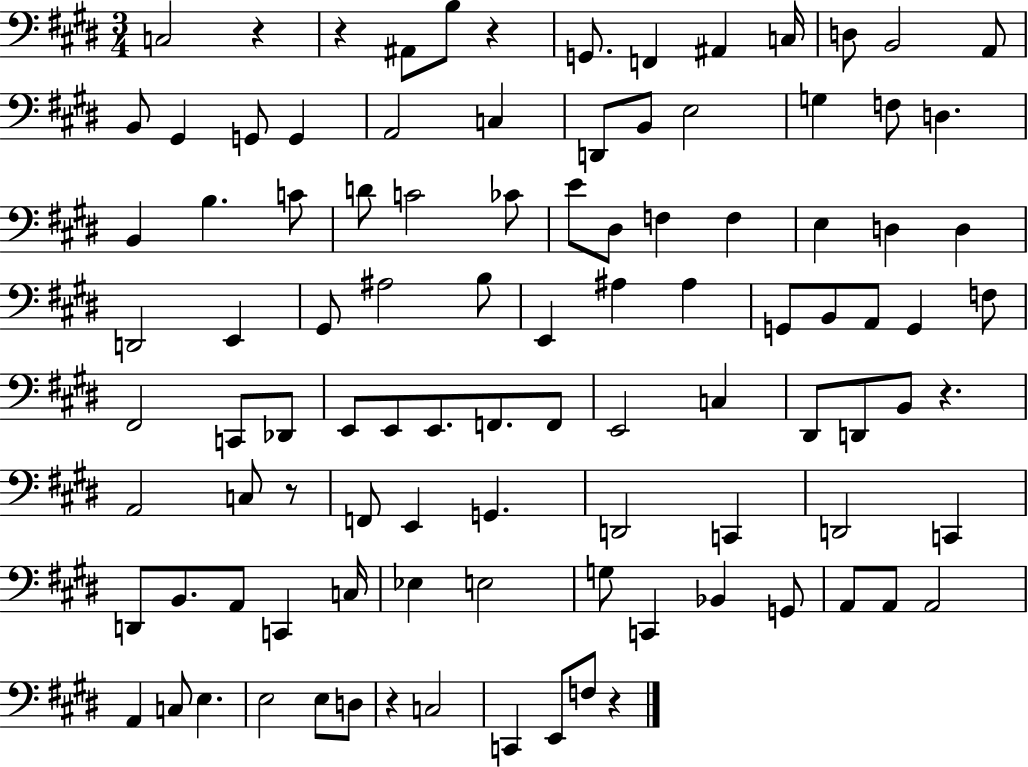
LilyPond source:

{
  \clef bass
  \numericTimeSignature
  \time 3/4
  \key e \major
  c2 r4 | r4 ais,8 b8 r4 | g,8. f,4 ais,4 c16 | d8 b,2 a,8 | \break b,8 gis,4 g,8 g,4 | a,2 c4 | d,8 b,8 e2 | g4 f8 d4. | \break b,4 b4. c'8 | d'8 c'2 ces'8 | e'8 dis8 f4 f4 | e4 d4 d4 | \break d,2 e,4 | gis,8 ais2 b8 | e,4 ais4 ais4 | g,8 b,8 a,8 g,4 f8 | \break fis,2 c,8 des,8 | e,8 e,8 e,8. f,8. f,8 | e,2 c4 | dis,8 d,8 b,8 r4. | \break a,2 c8 r8 | f,8 e,4 g,4. | d,2 c,4 | d,2 c,4 | \break d,8 b,8. a,8 c,4 c16 | ees4 e2 | g8 c,4 bes,4 g,8 | a,8 a,8 a,2 | \break a,4 c8 e4. | e2 e8 d8 | r4 c2 | c,4 e,8 f8 r4 | \break \bar "|."
}